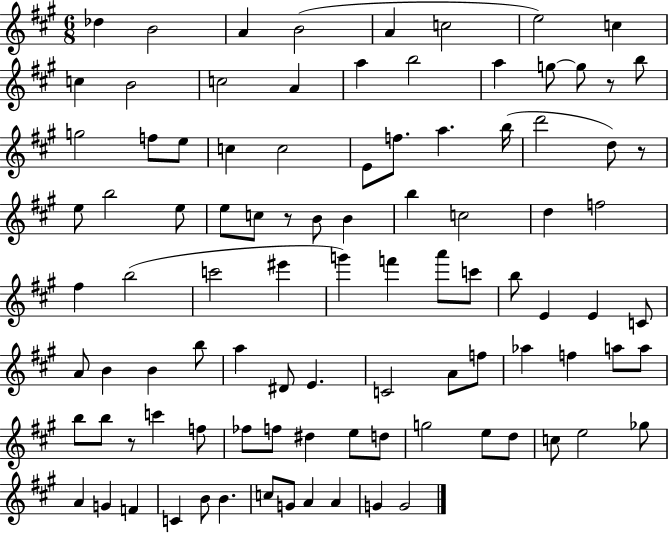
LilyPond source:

{
  \clef treble
  \numericTimeSignature
  \time 6/8
  \key a \major
  des''4 b'2 | a'4 b'2( | a'4 c''2 | e''2) c''4 | \break c''4 b'2 | c''2 a'4 | a''4 b''2 | a''4 g''8~ g''8 r8 b''8 | \break g''2 f''8 e''8 | c''4 c''2 | e'8 f''8. a''4. b''16( | d'''2 d''8) r8 | \break e''8 b''2 e''8 | e''8 c''8 r8 b'8 b'4 | b''4 c''2 | d''4 f''2 | \break fis''4 b''2( | c'''2 eis'''4 | g'''4) f'''4 a'''8 c'''8 | b''8 e'4 e'4 c'8 | \break a'8 b'4 b'4 b''8 | a''4 dis'8 e'4. | c'2 a'8 f''8 | aes''4 f''4 a''8 a''8 | \break b''8 b''8 r8 c'''4 f''8 | fes''8 f''8 dis''4 e''8 d''8 | g''2 e''8 d''8 | c''8 e''2 ges''8 | \break a'4 g'4 f'4 | c'4 b'8 b'4. | c''8 g'8 a'4 a'4 | g'4 g'2 | \break \bar "|."
}